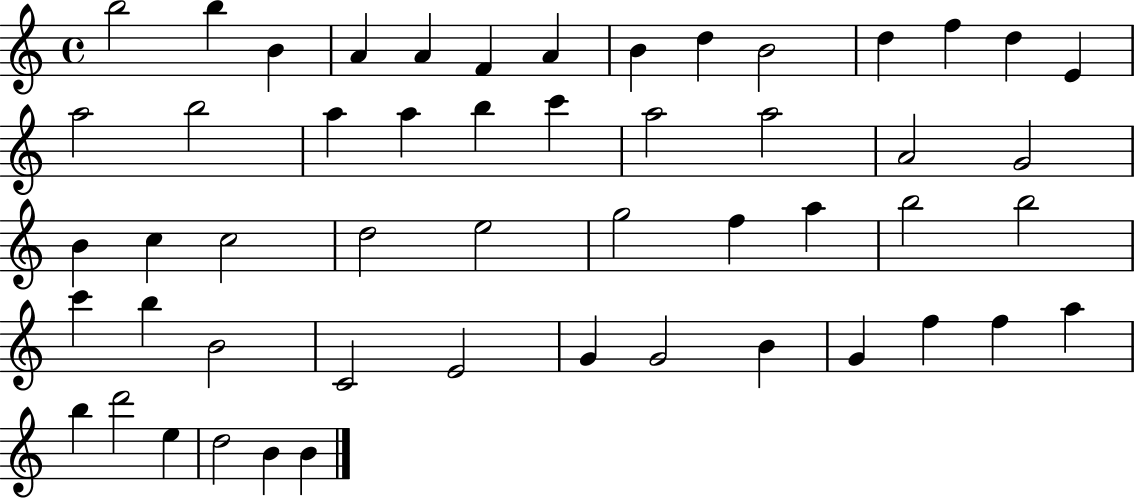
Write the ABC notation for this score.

X:1
T:
M:C
L:1/8
K:C
b4 b2 B2 | A2 A2 F2 A2 | B2 d2 B4 | d2 f2 d2 E2 |
a4 b4 | a2 a2 b2 c'2 | a4 a4 | A4 G4 |
B2 c2 c4 | d4 e4 | g4 f2 a2 | b4 b4 |
c'2 b2 B4 | C4 E4 | G2 G4 B2 | G2 f2 f2 a2 |
b2 d'4 e2 | d4 B2 B2 |]